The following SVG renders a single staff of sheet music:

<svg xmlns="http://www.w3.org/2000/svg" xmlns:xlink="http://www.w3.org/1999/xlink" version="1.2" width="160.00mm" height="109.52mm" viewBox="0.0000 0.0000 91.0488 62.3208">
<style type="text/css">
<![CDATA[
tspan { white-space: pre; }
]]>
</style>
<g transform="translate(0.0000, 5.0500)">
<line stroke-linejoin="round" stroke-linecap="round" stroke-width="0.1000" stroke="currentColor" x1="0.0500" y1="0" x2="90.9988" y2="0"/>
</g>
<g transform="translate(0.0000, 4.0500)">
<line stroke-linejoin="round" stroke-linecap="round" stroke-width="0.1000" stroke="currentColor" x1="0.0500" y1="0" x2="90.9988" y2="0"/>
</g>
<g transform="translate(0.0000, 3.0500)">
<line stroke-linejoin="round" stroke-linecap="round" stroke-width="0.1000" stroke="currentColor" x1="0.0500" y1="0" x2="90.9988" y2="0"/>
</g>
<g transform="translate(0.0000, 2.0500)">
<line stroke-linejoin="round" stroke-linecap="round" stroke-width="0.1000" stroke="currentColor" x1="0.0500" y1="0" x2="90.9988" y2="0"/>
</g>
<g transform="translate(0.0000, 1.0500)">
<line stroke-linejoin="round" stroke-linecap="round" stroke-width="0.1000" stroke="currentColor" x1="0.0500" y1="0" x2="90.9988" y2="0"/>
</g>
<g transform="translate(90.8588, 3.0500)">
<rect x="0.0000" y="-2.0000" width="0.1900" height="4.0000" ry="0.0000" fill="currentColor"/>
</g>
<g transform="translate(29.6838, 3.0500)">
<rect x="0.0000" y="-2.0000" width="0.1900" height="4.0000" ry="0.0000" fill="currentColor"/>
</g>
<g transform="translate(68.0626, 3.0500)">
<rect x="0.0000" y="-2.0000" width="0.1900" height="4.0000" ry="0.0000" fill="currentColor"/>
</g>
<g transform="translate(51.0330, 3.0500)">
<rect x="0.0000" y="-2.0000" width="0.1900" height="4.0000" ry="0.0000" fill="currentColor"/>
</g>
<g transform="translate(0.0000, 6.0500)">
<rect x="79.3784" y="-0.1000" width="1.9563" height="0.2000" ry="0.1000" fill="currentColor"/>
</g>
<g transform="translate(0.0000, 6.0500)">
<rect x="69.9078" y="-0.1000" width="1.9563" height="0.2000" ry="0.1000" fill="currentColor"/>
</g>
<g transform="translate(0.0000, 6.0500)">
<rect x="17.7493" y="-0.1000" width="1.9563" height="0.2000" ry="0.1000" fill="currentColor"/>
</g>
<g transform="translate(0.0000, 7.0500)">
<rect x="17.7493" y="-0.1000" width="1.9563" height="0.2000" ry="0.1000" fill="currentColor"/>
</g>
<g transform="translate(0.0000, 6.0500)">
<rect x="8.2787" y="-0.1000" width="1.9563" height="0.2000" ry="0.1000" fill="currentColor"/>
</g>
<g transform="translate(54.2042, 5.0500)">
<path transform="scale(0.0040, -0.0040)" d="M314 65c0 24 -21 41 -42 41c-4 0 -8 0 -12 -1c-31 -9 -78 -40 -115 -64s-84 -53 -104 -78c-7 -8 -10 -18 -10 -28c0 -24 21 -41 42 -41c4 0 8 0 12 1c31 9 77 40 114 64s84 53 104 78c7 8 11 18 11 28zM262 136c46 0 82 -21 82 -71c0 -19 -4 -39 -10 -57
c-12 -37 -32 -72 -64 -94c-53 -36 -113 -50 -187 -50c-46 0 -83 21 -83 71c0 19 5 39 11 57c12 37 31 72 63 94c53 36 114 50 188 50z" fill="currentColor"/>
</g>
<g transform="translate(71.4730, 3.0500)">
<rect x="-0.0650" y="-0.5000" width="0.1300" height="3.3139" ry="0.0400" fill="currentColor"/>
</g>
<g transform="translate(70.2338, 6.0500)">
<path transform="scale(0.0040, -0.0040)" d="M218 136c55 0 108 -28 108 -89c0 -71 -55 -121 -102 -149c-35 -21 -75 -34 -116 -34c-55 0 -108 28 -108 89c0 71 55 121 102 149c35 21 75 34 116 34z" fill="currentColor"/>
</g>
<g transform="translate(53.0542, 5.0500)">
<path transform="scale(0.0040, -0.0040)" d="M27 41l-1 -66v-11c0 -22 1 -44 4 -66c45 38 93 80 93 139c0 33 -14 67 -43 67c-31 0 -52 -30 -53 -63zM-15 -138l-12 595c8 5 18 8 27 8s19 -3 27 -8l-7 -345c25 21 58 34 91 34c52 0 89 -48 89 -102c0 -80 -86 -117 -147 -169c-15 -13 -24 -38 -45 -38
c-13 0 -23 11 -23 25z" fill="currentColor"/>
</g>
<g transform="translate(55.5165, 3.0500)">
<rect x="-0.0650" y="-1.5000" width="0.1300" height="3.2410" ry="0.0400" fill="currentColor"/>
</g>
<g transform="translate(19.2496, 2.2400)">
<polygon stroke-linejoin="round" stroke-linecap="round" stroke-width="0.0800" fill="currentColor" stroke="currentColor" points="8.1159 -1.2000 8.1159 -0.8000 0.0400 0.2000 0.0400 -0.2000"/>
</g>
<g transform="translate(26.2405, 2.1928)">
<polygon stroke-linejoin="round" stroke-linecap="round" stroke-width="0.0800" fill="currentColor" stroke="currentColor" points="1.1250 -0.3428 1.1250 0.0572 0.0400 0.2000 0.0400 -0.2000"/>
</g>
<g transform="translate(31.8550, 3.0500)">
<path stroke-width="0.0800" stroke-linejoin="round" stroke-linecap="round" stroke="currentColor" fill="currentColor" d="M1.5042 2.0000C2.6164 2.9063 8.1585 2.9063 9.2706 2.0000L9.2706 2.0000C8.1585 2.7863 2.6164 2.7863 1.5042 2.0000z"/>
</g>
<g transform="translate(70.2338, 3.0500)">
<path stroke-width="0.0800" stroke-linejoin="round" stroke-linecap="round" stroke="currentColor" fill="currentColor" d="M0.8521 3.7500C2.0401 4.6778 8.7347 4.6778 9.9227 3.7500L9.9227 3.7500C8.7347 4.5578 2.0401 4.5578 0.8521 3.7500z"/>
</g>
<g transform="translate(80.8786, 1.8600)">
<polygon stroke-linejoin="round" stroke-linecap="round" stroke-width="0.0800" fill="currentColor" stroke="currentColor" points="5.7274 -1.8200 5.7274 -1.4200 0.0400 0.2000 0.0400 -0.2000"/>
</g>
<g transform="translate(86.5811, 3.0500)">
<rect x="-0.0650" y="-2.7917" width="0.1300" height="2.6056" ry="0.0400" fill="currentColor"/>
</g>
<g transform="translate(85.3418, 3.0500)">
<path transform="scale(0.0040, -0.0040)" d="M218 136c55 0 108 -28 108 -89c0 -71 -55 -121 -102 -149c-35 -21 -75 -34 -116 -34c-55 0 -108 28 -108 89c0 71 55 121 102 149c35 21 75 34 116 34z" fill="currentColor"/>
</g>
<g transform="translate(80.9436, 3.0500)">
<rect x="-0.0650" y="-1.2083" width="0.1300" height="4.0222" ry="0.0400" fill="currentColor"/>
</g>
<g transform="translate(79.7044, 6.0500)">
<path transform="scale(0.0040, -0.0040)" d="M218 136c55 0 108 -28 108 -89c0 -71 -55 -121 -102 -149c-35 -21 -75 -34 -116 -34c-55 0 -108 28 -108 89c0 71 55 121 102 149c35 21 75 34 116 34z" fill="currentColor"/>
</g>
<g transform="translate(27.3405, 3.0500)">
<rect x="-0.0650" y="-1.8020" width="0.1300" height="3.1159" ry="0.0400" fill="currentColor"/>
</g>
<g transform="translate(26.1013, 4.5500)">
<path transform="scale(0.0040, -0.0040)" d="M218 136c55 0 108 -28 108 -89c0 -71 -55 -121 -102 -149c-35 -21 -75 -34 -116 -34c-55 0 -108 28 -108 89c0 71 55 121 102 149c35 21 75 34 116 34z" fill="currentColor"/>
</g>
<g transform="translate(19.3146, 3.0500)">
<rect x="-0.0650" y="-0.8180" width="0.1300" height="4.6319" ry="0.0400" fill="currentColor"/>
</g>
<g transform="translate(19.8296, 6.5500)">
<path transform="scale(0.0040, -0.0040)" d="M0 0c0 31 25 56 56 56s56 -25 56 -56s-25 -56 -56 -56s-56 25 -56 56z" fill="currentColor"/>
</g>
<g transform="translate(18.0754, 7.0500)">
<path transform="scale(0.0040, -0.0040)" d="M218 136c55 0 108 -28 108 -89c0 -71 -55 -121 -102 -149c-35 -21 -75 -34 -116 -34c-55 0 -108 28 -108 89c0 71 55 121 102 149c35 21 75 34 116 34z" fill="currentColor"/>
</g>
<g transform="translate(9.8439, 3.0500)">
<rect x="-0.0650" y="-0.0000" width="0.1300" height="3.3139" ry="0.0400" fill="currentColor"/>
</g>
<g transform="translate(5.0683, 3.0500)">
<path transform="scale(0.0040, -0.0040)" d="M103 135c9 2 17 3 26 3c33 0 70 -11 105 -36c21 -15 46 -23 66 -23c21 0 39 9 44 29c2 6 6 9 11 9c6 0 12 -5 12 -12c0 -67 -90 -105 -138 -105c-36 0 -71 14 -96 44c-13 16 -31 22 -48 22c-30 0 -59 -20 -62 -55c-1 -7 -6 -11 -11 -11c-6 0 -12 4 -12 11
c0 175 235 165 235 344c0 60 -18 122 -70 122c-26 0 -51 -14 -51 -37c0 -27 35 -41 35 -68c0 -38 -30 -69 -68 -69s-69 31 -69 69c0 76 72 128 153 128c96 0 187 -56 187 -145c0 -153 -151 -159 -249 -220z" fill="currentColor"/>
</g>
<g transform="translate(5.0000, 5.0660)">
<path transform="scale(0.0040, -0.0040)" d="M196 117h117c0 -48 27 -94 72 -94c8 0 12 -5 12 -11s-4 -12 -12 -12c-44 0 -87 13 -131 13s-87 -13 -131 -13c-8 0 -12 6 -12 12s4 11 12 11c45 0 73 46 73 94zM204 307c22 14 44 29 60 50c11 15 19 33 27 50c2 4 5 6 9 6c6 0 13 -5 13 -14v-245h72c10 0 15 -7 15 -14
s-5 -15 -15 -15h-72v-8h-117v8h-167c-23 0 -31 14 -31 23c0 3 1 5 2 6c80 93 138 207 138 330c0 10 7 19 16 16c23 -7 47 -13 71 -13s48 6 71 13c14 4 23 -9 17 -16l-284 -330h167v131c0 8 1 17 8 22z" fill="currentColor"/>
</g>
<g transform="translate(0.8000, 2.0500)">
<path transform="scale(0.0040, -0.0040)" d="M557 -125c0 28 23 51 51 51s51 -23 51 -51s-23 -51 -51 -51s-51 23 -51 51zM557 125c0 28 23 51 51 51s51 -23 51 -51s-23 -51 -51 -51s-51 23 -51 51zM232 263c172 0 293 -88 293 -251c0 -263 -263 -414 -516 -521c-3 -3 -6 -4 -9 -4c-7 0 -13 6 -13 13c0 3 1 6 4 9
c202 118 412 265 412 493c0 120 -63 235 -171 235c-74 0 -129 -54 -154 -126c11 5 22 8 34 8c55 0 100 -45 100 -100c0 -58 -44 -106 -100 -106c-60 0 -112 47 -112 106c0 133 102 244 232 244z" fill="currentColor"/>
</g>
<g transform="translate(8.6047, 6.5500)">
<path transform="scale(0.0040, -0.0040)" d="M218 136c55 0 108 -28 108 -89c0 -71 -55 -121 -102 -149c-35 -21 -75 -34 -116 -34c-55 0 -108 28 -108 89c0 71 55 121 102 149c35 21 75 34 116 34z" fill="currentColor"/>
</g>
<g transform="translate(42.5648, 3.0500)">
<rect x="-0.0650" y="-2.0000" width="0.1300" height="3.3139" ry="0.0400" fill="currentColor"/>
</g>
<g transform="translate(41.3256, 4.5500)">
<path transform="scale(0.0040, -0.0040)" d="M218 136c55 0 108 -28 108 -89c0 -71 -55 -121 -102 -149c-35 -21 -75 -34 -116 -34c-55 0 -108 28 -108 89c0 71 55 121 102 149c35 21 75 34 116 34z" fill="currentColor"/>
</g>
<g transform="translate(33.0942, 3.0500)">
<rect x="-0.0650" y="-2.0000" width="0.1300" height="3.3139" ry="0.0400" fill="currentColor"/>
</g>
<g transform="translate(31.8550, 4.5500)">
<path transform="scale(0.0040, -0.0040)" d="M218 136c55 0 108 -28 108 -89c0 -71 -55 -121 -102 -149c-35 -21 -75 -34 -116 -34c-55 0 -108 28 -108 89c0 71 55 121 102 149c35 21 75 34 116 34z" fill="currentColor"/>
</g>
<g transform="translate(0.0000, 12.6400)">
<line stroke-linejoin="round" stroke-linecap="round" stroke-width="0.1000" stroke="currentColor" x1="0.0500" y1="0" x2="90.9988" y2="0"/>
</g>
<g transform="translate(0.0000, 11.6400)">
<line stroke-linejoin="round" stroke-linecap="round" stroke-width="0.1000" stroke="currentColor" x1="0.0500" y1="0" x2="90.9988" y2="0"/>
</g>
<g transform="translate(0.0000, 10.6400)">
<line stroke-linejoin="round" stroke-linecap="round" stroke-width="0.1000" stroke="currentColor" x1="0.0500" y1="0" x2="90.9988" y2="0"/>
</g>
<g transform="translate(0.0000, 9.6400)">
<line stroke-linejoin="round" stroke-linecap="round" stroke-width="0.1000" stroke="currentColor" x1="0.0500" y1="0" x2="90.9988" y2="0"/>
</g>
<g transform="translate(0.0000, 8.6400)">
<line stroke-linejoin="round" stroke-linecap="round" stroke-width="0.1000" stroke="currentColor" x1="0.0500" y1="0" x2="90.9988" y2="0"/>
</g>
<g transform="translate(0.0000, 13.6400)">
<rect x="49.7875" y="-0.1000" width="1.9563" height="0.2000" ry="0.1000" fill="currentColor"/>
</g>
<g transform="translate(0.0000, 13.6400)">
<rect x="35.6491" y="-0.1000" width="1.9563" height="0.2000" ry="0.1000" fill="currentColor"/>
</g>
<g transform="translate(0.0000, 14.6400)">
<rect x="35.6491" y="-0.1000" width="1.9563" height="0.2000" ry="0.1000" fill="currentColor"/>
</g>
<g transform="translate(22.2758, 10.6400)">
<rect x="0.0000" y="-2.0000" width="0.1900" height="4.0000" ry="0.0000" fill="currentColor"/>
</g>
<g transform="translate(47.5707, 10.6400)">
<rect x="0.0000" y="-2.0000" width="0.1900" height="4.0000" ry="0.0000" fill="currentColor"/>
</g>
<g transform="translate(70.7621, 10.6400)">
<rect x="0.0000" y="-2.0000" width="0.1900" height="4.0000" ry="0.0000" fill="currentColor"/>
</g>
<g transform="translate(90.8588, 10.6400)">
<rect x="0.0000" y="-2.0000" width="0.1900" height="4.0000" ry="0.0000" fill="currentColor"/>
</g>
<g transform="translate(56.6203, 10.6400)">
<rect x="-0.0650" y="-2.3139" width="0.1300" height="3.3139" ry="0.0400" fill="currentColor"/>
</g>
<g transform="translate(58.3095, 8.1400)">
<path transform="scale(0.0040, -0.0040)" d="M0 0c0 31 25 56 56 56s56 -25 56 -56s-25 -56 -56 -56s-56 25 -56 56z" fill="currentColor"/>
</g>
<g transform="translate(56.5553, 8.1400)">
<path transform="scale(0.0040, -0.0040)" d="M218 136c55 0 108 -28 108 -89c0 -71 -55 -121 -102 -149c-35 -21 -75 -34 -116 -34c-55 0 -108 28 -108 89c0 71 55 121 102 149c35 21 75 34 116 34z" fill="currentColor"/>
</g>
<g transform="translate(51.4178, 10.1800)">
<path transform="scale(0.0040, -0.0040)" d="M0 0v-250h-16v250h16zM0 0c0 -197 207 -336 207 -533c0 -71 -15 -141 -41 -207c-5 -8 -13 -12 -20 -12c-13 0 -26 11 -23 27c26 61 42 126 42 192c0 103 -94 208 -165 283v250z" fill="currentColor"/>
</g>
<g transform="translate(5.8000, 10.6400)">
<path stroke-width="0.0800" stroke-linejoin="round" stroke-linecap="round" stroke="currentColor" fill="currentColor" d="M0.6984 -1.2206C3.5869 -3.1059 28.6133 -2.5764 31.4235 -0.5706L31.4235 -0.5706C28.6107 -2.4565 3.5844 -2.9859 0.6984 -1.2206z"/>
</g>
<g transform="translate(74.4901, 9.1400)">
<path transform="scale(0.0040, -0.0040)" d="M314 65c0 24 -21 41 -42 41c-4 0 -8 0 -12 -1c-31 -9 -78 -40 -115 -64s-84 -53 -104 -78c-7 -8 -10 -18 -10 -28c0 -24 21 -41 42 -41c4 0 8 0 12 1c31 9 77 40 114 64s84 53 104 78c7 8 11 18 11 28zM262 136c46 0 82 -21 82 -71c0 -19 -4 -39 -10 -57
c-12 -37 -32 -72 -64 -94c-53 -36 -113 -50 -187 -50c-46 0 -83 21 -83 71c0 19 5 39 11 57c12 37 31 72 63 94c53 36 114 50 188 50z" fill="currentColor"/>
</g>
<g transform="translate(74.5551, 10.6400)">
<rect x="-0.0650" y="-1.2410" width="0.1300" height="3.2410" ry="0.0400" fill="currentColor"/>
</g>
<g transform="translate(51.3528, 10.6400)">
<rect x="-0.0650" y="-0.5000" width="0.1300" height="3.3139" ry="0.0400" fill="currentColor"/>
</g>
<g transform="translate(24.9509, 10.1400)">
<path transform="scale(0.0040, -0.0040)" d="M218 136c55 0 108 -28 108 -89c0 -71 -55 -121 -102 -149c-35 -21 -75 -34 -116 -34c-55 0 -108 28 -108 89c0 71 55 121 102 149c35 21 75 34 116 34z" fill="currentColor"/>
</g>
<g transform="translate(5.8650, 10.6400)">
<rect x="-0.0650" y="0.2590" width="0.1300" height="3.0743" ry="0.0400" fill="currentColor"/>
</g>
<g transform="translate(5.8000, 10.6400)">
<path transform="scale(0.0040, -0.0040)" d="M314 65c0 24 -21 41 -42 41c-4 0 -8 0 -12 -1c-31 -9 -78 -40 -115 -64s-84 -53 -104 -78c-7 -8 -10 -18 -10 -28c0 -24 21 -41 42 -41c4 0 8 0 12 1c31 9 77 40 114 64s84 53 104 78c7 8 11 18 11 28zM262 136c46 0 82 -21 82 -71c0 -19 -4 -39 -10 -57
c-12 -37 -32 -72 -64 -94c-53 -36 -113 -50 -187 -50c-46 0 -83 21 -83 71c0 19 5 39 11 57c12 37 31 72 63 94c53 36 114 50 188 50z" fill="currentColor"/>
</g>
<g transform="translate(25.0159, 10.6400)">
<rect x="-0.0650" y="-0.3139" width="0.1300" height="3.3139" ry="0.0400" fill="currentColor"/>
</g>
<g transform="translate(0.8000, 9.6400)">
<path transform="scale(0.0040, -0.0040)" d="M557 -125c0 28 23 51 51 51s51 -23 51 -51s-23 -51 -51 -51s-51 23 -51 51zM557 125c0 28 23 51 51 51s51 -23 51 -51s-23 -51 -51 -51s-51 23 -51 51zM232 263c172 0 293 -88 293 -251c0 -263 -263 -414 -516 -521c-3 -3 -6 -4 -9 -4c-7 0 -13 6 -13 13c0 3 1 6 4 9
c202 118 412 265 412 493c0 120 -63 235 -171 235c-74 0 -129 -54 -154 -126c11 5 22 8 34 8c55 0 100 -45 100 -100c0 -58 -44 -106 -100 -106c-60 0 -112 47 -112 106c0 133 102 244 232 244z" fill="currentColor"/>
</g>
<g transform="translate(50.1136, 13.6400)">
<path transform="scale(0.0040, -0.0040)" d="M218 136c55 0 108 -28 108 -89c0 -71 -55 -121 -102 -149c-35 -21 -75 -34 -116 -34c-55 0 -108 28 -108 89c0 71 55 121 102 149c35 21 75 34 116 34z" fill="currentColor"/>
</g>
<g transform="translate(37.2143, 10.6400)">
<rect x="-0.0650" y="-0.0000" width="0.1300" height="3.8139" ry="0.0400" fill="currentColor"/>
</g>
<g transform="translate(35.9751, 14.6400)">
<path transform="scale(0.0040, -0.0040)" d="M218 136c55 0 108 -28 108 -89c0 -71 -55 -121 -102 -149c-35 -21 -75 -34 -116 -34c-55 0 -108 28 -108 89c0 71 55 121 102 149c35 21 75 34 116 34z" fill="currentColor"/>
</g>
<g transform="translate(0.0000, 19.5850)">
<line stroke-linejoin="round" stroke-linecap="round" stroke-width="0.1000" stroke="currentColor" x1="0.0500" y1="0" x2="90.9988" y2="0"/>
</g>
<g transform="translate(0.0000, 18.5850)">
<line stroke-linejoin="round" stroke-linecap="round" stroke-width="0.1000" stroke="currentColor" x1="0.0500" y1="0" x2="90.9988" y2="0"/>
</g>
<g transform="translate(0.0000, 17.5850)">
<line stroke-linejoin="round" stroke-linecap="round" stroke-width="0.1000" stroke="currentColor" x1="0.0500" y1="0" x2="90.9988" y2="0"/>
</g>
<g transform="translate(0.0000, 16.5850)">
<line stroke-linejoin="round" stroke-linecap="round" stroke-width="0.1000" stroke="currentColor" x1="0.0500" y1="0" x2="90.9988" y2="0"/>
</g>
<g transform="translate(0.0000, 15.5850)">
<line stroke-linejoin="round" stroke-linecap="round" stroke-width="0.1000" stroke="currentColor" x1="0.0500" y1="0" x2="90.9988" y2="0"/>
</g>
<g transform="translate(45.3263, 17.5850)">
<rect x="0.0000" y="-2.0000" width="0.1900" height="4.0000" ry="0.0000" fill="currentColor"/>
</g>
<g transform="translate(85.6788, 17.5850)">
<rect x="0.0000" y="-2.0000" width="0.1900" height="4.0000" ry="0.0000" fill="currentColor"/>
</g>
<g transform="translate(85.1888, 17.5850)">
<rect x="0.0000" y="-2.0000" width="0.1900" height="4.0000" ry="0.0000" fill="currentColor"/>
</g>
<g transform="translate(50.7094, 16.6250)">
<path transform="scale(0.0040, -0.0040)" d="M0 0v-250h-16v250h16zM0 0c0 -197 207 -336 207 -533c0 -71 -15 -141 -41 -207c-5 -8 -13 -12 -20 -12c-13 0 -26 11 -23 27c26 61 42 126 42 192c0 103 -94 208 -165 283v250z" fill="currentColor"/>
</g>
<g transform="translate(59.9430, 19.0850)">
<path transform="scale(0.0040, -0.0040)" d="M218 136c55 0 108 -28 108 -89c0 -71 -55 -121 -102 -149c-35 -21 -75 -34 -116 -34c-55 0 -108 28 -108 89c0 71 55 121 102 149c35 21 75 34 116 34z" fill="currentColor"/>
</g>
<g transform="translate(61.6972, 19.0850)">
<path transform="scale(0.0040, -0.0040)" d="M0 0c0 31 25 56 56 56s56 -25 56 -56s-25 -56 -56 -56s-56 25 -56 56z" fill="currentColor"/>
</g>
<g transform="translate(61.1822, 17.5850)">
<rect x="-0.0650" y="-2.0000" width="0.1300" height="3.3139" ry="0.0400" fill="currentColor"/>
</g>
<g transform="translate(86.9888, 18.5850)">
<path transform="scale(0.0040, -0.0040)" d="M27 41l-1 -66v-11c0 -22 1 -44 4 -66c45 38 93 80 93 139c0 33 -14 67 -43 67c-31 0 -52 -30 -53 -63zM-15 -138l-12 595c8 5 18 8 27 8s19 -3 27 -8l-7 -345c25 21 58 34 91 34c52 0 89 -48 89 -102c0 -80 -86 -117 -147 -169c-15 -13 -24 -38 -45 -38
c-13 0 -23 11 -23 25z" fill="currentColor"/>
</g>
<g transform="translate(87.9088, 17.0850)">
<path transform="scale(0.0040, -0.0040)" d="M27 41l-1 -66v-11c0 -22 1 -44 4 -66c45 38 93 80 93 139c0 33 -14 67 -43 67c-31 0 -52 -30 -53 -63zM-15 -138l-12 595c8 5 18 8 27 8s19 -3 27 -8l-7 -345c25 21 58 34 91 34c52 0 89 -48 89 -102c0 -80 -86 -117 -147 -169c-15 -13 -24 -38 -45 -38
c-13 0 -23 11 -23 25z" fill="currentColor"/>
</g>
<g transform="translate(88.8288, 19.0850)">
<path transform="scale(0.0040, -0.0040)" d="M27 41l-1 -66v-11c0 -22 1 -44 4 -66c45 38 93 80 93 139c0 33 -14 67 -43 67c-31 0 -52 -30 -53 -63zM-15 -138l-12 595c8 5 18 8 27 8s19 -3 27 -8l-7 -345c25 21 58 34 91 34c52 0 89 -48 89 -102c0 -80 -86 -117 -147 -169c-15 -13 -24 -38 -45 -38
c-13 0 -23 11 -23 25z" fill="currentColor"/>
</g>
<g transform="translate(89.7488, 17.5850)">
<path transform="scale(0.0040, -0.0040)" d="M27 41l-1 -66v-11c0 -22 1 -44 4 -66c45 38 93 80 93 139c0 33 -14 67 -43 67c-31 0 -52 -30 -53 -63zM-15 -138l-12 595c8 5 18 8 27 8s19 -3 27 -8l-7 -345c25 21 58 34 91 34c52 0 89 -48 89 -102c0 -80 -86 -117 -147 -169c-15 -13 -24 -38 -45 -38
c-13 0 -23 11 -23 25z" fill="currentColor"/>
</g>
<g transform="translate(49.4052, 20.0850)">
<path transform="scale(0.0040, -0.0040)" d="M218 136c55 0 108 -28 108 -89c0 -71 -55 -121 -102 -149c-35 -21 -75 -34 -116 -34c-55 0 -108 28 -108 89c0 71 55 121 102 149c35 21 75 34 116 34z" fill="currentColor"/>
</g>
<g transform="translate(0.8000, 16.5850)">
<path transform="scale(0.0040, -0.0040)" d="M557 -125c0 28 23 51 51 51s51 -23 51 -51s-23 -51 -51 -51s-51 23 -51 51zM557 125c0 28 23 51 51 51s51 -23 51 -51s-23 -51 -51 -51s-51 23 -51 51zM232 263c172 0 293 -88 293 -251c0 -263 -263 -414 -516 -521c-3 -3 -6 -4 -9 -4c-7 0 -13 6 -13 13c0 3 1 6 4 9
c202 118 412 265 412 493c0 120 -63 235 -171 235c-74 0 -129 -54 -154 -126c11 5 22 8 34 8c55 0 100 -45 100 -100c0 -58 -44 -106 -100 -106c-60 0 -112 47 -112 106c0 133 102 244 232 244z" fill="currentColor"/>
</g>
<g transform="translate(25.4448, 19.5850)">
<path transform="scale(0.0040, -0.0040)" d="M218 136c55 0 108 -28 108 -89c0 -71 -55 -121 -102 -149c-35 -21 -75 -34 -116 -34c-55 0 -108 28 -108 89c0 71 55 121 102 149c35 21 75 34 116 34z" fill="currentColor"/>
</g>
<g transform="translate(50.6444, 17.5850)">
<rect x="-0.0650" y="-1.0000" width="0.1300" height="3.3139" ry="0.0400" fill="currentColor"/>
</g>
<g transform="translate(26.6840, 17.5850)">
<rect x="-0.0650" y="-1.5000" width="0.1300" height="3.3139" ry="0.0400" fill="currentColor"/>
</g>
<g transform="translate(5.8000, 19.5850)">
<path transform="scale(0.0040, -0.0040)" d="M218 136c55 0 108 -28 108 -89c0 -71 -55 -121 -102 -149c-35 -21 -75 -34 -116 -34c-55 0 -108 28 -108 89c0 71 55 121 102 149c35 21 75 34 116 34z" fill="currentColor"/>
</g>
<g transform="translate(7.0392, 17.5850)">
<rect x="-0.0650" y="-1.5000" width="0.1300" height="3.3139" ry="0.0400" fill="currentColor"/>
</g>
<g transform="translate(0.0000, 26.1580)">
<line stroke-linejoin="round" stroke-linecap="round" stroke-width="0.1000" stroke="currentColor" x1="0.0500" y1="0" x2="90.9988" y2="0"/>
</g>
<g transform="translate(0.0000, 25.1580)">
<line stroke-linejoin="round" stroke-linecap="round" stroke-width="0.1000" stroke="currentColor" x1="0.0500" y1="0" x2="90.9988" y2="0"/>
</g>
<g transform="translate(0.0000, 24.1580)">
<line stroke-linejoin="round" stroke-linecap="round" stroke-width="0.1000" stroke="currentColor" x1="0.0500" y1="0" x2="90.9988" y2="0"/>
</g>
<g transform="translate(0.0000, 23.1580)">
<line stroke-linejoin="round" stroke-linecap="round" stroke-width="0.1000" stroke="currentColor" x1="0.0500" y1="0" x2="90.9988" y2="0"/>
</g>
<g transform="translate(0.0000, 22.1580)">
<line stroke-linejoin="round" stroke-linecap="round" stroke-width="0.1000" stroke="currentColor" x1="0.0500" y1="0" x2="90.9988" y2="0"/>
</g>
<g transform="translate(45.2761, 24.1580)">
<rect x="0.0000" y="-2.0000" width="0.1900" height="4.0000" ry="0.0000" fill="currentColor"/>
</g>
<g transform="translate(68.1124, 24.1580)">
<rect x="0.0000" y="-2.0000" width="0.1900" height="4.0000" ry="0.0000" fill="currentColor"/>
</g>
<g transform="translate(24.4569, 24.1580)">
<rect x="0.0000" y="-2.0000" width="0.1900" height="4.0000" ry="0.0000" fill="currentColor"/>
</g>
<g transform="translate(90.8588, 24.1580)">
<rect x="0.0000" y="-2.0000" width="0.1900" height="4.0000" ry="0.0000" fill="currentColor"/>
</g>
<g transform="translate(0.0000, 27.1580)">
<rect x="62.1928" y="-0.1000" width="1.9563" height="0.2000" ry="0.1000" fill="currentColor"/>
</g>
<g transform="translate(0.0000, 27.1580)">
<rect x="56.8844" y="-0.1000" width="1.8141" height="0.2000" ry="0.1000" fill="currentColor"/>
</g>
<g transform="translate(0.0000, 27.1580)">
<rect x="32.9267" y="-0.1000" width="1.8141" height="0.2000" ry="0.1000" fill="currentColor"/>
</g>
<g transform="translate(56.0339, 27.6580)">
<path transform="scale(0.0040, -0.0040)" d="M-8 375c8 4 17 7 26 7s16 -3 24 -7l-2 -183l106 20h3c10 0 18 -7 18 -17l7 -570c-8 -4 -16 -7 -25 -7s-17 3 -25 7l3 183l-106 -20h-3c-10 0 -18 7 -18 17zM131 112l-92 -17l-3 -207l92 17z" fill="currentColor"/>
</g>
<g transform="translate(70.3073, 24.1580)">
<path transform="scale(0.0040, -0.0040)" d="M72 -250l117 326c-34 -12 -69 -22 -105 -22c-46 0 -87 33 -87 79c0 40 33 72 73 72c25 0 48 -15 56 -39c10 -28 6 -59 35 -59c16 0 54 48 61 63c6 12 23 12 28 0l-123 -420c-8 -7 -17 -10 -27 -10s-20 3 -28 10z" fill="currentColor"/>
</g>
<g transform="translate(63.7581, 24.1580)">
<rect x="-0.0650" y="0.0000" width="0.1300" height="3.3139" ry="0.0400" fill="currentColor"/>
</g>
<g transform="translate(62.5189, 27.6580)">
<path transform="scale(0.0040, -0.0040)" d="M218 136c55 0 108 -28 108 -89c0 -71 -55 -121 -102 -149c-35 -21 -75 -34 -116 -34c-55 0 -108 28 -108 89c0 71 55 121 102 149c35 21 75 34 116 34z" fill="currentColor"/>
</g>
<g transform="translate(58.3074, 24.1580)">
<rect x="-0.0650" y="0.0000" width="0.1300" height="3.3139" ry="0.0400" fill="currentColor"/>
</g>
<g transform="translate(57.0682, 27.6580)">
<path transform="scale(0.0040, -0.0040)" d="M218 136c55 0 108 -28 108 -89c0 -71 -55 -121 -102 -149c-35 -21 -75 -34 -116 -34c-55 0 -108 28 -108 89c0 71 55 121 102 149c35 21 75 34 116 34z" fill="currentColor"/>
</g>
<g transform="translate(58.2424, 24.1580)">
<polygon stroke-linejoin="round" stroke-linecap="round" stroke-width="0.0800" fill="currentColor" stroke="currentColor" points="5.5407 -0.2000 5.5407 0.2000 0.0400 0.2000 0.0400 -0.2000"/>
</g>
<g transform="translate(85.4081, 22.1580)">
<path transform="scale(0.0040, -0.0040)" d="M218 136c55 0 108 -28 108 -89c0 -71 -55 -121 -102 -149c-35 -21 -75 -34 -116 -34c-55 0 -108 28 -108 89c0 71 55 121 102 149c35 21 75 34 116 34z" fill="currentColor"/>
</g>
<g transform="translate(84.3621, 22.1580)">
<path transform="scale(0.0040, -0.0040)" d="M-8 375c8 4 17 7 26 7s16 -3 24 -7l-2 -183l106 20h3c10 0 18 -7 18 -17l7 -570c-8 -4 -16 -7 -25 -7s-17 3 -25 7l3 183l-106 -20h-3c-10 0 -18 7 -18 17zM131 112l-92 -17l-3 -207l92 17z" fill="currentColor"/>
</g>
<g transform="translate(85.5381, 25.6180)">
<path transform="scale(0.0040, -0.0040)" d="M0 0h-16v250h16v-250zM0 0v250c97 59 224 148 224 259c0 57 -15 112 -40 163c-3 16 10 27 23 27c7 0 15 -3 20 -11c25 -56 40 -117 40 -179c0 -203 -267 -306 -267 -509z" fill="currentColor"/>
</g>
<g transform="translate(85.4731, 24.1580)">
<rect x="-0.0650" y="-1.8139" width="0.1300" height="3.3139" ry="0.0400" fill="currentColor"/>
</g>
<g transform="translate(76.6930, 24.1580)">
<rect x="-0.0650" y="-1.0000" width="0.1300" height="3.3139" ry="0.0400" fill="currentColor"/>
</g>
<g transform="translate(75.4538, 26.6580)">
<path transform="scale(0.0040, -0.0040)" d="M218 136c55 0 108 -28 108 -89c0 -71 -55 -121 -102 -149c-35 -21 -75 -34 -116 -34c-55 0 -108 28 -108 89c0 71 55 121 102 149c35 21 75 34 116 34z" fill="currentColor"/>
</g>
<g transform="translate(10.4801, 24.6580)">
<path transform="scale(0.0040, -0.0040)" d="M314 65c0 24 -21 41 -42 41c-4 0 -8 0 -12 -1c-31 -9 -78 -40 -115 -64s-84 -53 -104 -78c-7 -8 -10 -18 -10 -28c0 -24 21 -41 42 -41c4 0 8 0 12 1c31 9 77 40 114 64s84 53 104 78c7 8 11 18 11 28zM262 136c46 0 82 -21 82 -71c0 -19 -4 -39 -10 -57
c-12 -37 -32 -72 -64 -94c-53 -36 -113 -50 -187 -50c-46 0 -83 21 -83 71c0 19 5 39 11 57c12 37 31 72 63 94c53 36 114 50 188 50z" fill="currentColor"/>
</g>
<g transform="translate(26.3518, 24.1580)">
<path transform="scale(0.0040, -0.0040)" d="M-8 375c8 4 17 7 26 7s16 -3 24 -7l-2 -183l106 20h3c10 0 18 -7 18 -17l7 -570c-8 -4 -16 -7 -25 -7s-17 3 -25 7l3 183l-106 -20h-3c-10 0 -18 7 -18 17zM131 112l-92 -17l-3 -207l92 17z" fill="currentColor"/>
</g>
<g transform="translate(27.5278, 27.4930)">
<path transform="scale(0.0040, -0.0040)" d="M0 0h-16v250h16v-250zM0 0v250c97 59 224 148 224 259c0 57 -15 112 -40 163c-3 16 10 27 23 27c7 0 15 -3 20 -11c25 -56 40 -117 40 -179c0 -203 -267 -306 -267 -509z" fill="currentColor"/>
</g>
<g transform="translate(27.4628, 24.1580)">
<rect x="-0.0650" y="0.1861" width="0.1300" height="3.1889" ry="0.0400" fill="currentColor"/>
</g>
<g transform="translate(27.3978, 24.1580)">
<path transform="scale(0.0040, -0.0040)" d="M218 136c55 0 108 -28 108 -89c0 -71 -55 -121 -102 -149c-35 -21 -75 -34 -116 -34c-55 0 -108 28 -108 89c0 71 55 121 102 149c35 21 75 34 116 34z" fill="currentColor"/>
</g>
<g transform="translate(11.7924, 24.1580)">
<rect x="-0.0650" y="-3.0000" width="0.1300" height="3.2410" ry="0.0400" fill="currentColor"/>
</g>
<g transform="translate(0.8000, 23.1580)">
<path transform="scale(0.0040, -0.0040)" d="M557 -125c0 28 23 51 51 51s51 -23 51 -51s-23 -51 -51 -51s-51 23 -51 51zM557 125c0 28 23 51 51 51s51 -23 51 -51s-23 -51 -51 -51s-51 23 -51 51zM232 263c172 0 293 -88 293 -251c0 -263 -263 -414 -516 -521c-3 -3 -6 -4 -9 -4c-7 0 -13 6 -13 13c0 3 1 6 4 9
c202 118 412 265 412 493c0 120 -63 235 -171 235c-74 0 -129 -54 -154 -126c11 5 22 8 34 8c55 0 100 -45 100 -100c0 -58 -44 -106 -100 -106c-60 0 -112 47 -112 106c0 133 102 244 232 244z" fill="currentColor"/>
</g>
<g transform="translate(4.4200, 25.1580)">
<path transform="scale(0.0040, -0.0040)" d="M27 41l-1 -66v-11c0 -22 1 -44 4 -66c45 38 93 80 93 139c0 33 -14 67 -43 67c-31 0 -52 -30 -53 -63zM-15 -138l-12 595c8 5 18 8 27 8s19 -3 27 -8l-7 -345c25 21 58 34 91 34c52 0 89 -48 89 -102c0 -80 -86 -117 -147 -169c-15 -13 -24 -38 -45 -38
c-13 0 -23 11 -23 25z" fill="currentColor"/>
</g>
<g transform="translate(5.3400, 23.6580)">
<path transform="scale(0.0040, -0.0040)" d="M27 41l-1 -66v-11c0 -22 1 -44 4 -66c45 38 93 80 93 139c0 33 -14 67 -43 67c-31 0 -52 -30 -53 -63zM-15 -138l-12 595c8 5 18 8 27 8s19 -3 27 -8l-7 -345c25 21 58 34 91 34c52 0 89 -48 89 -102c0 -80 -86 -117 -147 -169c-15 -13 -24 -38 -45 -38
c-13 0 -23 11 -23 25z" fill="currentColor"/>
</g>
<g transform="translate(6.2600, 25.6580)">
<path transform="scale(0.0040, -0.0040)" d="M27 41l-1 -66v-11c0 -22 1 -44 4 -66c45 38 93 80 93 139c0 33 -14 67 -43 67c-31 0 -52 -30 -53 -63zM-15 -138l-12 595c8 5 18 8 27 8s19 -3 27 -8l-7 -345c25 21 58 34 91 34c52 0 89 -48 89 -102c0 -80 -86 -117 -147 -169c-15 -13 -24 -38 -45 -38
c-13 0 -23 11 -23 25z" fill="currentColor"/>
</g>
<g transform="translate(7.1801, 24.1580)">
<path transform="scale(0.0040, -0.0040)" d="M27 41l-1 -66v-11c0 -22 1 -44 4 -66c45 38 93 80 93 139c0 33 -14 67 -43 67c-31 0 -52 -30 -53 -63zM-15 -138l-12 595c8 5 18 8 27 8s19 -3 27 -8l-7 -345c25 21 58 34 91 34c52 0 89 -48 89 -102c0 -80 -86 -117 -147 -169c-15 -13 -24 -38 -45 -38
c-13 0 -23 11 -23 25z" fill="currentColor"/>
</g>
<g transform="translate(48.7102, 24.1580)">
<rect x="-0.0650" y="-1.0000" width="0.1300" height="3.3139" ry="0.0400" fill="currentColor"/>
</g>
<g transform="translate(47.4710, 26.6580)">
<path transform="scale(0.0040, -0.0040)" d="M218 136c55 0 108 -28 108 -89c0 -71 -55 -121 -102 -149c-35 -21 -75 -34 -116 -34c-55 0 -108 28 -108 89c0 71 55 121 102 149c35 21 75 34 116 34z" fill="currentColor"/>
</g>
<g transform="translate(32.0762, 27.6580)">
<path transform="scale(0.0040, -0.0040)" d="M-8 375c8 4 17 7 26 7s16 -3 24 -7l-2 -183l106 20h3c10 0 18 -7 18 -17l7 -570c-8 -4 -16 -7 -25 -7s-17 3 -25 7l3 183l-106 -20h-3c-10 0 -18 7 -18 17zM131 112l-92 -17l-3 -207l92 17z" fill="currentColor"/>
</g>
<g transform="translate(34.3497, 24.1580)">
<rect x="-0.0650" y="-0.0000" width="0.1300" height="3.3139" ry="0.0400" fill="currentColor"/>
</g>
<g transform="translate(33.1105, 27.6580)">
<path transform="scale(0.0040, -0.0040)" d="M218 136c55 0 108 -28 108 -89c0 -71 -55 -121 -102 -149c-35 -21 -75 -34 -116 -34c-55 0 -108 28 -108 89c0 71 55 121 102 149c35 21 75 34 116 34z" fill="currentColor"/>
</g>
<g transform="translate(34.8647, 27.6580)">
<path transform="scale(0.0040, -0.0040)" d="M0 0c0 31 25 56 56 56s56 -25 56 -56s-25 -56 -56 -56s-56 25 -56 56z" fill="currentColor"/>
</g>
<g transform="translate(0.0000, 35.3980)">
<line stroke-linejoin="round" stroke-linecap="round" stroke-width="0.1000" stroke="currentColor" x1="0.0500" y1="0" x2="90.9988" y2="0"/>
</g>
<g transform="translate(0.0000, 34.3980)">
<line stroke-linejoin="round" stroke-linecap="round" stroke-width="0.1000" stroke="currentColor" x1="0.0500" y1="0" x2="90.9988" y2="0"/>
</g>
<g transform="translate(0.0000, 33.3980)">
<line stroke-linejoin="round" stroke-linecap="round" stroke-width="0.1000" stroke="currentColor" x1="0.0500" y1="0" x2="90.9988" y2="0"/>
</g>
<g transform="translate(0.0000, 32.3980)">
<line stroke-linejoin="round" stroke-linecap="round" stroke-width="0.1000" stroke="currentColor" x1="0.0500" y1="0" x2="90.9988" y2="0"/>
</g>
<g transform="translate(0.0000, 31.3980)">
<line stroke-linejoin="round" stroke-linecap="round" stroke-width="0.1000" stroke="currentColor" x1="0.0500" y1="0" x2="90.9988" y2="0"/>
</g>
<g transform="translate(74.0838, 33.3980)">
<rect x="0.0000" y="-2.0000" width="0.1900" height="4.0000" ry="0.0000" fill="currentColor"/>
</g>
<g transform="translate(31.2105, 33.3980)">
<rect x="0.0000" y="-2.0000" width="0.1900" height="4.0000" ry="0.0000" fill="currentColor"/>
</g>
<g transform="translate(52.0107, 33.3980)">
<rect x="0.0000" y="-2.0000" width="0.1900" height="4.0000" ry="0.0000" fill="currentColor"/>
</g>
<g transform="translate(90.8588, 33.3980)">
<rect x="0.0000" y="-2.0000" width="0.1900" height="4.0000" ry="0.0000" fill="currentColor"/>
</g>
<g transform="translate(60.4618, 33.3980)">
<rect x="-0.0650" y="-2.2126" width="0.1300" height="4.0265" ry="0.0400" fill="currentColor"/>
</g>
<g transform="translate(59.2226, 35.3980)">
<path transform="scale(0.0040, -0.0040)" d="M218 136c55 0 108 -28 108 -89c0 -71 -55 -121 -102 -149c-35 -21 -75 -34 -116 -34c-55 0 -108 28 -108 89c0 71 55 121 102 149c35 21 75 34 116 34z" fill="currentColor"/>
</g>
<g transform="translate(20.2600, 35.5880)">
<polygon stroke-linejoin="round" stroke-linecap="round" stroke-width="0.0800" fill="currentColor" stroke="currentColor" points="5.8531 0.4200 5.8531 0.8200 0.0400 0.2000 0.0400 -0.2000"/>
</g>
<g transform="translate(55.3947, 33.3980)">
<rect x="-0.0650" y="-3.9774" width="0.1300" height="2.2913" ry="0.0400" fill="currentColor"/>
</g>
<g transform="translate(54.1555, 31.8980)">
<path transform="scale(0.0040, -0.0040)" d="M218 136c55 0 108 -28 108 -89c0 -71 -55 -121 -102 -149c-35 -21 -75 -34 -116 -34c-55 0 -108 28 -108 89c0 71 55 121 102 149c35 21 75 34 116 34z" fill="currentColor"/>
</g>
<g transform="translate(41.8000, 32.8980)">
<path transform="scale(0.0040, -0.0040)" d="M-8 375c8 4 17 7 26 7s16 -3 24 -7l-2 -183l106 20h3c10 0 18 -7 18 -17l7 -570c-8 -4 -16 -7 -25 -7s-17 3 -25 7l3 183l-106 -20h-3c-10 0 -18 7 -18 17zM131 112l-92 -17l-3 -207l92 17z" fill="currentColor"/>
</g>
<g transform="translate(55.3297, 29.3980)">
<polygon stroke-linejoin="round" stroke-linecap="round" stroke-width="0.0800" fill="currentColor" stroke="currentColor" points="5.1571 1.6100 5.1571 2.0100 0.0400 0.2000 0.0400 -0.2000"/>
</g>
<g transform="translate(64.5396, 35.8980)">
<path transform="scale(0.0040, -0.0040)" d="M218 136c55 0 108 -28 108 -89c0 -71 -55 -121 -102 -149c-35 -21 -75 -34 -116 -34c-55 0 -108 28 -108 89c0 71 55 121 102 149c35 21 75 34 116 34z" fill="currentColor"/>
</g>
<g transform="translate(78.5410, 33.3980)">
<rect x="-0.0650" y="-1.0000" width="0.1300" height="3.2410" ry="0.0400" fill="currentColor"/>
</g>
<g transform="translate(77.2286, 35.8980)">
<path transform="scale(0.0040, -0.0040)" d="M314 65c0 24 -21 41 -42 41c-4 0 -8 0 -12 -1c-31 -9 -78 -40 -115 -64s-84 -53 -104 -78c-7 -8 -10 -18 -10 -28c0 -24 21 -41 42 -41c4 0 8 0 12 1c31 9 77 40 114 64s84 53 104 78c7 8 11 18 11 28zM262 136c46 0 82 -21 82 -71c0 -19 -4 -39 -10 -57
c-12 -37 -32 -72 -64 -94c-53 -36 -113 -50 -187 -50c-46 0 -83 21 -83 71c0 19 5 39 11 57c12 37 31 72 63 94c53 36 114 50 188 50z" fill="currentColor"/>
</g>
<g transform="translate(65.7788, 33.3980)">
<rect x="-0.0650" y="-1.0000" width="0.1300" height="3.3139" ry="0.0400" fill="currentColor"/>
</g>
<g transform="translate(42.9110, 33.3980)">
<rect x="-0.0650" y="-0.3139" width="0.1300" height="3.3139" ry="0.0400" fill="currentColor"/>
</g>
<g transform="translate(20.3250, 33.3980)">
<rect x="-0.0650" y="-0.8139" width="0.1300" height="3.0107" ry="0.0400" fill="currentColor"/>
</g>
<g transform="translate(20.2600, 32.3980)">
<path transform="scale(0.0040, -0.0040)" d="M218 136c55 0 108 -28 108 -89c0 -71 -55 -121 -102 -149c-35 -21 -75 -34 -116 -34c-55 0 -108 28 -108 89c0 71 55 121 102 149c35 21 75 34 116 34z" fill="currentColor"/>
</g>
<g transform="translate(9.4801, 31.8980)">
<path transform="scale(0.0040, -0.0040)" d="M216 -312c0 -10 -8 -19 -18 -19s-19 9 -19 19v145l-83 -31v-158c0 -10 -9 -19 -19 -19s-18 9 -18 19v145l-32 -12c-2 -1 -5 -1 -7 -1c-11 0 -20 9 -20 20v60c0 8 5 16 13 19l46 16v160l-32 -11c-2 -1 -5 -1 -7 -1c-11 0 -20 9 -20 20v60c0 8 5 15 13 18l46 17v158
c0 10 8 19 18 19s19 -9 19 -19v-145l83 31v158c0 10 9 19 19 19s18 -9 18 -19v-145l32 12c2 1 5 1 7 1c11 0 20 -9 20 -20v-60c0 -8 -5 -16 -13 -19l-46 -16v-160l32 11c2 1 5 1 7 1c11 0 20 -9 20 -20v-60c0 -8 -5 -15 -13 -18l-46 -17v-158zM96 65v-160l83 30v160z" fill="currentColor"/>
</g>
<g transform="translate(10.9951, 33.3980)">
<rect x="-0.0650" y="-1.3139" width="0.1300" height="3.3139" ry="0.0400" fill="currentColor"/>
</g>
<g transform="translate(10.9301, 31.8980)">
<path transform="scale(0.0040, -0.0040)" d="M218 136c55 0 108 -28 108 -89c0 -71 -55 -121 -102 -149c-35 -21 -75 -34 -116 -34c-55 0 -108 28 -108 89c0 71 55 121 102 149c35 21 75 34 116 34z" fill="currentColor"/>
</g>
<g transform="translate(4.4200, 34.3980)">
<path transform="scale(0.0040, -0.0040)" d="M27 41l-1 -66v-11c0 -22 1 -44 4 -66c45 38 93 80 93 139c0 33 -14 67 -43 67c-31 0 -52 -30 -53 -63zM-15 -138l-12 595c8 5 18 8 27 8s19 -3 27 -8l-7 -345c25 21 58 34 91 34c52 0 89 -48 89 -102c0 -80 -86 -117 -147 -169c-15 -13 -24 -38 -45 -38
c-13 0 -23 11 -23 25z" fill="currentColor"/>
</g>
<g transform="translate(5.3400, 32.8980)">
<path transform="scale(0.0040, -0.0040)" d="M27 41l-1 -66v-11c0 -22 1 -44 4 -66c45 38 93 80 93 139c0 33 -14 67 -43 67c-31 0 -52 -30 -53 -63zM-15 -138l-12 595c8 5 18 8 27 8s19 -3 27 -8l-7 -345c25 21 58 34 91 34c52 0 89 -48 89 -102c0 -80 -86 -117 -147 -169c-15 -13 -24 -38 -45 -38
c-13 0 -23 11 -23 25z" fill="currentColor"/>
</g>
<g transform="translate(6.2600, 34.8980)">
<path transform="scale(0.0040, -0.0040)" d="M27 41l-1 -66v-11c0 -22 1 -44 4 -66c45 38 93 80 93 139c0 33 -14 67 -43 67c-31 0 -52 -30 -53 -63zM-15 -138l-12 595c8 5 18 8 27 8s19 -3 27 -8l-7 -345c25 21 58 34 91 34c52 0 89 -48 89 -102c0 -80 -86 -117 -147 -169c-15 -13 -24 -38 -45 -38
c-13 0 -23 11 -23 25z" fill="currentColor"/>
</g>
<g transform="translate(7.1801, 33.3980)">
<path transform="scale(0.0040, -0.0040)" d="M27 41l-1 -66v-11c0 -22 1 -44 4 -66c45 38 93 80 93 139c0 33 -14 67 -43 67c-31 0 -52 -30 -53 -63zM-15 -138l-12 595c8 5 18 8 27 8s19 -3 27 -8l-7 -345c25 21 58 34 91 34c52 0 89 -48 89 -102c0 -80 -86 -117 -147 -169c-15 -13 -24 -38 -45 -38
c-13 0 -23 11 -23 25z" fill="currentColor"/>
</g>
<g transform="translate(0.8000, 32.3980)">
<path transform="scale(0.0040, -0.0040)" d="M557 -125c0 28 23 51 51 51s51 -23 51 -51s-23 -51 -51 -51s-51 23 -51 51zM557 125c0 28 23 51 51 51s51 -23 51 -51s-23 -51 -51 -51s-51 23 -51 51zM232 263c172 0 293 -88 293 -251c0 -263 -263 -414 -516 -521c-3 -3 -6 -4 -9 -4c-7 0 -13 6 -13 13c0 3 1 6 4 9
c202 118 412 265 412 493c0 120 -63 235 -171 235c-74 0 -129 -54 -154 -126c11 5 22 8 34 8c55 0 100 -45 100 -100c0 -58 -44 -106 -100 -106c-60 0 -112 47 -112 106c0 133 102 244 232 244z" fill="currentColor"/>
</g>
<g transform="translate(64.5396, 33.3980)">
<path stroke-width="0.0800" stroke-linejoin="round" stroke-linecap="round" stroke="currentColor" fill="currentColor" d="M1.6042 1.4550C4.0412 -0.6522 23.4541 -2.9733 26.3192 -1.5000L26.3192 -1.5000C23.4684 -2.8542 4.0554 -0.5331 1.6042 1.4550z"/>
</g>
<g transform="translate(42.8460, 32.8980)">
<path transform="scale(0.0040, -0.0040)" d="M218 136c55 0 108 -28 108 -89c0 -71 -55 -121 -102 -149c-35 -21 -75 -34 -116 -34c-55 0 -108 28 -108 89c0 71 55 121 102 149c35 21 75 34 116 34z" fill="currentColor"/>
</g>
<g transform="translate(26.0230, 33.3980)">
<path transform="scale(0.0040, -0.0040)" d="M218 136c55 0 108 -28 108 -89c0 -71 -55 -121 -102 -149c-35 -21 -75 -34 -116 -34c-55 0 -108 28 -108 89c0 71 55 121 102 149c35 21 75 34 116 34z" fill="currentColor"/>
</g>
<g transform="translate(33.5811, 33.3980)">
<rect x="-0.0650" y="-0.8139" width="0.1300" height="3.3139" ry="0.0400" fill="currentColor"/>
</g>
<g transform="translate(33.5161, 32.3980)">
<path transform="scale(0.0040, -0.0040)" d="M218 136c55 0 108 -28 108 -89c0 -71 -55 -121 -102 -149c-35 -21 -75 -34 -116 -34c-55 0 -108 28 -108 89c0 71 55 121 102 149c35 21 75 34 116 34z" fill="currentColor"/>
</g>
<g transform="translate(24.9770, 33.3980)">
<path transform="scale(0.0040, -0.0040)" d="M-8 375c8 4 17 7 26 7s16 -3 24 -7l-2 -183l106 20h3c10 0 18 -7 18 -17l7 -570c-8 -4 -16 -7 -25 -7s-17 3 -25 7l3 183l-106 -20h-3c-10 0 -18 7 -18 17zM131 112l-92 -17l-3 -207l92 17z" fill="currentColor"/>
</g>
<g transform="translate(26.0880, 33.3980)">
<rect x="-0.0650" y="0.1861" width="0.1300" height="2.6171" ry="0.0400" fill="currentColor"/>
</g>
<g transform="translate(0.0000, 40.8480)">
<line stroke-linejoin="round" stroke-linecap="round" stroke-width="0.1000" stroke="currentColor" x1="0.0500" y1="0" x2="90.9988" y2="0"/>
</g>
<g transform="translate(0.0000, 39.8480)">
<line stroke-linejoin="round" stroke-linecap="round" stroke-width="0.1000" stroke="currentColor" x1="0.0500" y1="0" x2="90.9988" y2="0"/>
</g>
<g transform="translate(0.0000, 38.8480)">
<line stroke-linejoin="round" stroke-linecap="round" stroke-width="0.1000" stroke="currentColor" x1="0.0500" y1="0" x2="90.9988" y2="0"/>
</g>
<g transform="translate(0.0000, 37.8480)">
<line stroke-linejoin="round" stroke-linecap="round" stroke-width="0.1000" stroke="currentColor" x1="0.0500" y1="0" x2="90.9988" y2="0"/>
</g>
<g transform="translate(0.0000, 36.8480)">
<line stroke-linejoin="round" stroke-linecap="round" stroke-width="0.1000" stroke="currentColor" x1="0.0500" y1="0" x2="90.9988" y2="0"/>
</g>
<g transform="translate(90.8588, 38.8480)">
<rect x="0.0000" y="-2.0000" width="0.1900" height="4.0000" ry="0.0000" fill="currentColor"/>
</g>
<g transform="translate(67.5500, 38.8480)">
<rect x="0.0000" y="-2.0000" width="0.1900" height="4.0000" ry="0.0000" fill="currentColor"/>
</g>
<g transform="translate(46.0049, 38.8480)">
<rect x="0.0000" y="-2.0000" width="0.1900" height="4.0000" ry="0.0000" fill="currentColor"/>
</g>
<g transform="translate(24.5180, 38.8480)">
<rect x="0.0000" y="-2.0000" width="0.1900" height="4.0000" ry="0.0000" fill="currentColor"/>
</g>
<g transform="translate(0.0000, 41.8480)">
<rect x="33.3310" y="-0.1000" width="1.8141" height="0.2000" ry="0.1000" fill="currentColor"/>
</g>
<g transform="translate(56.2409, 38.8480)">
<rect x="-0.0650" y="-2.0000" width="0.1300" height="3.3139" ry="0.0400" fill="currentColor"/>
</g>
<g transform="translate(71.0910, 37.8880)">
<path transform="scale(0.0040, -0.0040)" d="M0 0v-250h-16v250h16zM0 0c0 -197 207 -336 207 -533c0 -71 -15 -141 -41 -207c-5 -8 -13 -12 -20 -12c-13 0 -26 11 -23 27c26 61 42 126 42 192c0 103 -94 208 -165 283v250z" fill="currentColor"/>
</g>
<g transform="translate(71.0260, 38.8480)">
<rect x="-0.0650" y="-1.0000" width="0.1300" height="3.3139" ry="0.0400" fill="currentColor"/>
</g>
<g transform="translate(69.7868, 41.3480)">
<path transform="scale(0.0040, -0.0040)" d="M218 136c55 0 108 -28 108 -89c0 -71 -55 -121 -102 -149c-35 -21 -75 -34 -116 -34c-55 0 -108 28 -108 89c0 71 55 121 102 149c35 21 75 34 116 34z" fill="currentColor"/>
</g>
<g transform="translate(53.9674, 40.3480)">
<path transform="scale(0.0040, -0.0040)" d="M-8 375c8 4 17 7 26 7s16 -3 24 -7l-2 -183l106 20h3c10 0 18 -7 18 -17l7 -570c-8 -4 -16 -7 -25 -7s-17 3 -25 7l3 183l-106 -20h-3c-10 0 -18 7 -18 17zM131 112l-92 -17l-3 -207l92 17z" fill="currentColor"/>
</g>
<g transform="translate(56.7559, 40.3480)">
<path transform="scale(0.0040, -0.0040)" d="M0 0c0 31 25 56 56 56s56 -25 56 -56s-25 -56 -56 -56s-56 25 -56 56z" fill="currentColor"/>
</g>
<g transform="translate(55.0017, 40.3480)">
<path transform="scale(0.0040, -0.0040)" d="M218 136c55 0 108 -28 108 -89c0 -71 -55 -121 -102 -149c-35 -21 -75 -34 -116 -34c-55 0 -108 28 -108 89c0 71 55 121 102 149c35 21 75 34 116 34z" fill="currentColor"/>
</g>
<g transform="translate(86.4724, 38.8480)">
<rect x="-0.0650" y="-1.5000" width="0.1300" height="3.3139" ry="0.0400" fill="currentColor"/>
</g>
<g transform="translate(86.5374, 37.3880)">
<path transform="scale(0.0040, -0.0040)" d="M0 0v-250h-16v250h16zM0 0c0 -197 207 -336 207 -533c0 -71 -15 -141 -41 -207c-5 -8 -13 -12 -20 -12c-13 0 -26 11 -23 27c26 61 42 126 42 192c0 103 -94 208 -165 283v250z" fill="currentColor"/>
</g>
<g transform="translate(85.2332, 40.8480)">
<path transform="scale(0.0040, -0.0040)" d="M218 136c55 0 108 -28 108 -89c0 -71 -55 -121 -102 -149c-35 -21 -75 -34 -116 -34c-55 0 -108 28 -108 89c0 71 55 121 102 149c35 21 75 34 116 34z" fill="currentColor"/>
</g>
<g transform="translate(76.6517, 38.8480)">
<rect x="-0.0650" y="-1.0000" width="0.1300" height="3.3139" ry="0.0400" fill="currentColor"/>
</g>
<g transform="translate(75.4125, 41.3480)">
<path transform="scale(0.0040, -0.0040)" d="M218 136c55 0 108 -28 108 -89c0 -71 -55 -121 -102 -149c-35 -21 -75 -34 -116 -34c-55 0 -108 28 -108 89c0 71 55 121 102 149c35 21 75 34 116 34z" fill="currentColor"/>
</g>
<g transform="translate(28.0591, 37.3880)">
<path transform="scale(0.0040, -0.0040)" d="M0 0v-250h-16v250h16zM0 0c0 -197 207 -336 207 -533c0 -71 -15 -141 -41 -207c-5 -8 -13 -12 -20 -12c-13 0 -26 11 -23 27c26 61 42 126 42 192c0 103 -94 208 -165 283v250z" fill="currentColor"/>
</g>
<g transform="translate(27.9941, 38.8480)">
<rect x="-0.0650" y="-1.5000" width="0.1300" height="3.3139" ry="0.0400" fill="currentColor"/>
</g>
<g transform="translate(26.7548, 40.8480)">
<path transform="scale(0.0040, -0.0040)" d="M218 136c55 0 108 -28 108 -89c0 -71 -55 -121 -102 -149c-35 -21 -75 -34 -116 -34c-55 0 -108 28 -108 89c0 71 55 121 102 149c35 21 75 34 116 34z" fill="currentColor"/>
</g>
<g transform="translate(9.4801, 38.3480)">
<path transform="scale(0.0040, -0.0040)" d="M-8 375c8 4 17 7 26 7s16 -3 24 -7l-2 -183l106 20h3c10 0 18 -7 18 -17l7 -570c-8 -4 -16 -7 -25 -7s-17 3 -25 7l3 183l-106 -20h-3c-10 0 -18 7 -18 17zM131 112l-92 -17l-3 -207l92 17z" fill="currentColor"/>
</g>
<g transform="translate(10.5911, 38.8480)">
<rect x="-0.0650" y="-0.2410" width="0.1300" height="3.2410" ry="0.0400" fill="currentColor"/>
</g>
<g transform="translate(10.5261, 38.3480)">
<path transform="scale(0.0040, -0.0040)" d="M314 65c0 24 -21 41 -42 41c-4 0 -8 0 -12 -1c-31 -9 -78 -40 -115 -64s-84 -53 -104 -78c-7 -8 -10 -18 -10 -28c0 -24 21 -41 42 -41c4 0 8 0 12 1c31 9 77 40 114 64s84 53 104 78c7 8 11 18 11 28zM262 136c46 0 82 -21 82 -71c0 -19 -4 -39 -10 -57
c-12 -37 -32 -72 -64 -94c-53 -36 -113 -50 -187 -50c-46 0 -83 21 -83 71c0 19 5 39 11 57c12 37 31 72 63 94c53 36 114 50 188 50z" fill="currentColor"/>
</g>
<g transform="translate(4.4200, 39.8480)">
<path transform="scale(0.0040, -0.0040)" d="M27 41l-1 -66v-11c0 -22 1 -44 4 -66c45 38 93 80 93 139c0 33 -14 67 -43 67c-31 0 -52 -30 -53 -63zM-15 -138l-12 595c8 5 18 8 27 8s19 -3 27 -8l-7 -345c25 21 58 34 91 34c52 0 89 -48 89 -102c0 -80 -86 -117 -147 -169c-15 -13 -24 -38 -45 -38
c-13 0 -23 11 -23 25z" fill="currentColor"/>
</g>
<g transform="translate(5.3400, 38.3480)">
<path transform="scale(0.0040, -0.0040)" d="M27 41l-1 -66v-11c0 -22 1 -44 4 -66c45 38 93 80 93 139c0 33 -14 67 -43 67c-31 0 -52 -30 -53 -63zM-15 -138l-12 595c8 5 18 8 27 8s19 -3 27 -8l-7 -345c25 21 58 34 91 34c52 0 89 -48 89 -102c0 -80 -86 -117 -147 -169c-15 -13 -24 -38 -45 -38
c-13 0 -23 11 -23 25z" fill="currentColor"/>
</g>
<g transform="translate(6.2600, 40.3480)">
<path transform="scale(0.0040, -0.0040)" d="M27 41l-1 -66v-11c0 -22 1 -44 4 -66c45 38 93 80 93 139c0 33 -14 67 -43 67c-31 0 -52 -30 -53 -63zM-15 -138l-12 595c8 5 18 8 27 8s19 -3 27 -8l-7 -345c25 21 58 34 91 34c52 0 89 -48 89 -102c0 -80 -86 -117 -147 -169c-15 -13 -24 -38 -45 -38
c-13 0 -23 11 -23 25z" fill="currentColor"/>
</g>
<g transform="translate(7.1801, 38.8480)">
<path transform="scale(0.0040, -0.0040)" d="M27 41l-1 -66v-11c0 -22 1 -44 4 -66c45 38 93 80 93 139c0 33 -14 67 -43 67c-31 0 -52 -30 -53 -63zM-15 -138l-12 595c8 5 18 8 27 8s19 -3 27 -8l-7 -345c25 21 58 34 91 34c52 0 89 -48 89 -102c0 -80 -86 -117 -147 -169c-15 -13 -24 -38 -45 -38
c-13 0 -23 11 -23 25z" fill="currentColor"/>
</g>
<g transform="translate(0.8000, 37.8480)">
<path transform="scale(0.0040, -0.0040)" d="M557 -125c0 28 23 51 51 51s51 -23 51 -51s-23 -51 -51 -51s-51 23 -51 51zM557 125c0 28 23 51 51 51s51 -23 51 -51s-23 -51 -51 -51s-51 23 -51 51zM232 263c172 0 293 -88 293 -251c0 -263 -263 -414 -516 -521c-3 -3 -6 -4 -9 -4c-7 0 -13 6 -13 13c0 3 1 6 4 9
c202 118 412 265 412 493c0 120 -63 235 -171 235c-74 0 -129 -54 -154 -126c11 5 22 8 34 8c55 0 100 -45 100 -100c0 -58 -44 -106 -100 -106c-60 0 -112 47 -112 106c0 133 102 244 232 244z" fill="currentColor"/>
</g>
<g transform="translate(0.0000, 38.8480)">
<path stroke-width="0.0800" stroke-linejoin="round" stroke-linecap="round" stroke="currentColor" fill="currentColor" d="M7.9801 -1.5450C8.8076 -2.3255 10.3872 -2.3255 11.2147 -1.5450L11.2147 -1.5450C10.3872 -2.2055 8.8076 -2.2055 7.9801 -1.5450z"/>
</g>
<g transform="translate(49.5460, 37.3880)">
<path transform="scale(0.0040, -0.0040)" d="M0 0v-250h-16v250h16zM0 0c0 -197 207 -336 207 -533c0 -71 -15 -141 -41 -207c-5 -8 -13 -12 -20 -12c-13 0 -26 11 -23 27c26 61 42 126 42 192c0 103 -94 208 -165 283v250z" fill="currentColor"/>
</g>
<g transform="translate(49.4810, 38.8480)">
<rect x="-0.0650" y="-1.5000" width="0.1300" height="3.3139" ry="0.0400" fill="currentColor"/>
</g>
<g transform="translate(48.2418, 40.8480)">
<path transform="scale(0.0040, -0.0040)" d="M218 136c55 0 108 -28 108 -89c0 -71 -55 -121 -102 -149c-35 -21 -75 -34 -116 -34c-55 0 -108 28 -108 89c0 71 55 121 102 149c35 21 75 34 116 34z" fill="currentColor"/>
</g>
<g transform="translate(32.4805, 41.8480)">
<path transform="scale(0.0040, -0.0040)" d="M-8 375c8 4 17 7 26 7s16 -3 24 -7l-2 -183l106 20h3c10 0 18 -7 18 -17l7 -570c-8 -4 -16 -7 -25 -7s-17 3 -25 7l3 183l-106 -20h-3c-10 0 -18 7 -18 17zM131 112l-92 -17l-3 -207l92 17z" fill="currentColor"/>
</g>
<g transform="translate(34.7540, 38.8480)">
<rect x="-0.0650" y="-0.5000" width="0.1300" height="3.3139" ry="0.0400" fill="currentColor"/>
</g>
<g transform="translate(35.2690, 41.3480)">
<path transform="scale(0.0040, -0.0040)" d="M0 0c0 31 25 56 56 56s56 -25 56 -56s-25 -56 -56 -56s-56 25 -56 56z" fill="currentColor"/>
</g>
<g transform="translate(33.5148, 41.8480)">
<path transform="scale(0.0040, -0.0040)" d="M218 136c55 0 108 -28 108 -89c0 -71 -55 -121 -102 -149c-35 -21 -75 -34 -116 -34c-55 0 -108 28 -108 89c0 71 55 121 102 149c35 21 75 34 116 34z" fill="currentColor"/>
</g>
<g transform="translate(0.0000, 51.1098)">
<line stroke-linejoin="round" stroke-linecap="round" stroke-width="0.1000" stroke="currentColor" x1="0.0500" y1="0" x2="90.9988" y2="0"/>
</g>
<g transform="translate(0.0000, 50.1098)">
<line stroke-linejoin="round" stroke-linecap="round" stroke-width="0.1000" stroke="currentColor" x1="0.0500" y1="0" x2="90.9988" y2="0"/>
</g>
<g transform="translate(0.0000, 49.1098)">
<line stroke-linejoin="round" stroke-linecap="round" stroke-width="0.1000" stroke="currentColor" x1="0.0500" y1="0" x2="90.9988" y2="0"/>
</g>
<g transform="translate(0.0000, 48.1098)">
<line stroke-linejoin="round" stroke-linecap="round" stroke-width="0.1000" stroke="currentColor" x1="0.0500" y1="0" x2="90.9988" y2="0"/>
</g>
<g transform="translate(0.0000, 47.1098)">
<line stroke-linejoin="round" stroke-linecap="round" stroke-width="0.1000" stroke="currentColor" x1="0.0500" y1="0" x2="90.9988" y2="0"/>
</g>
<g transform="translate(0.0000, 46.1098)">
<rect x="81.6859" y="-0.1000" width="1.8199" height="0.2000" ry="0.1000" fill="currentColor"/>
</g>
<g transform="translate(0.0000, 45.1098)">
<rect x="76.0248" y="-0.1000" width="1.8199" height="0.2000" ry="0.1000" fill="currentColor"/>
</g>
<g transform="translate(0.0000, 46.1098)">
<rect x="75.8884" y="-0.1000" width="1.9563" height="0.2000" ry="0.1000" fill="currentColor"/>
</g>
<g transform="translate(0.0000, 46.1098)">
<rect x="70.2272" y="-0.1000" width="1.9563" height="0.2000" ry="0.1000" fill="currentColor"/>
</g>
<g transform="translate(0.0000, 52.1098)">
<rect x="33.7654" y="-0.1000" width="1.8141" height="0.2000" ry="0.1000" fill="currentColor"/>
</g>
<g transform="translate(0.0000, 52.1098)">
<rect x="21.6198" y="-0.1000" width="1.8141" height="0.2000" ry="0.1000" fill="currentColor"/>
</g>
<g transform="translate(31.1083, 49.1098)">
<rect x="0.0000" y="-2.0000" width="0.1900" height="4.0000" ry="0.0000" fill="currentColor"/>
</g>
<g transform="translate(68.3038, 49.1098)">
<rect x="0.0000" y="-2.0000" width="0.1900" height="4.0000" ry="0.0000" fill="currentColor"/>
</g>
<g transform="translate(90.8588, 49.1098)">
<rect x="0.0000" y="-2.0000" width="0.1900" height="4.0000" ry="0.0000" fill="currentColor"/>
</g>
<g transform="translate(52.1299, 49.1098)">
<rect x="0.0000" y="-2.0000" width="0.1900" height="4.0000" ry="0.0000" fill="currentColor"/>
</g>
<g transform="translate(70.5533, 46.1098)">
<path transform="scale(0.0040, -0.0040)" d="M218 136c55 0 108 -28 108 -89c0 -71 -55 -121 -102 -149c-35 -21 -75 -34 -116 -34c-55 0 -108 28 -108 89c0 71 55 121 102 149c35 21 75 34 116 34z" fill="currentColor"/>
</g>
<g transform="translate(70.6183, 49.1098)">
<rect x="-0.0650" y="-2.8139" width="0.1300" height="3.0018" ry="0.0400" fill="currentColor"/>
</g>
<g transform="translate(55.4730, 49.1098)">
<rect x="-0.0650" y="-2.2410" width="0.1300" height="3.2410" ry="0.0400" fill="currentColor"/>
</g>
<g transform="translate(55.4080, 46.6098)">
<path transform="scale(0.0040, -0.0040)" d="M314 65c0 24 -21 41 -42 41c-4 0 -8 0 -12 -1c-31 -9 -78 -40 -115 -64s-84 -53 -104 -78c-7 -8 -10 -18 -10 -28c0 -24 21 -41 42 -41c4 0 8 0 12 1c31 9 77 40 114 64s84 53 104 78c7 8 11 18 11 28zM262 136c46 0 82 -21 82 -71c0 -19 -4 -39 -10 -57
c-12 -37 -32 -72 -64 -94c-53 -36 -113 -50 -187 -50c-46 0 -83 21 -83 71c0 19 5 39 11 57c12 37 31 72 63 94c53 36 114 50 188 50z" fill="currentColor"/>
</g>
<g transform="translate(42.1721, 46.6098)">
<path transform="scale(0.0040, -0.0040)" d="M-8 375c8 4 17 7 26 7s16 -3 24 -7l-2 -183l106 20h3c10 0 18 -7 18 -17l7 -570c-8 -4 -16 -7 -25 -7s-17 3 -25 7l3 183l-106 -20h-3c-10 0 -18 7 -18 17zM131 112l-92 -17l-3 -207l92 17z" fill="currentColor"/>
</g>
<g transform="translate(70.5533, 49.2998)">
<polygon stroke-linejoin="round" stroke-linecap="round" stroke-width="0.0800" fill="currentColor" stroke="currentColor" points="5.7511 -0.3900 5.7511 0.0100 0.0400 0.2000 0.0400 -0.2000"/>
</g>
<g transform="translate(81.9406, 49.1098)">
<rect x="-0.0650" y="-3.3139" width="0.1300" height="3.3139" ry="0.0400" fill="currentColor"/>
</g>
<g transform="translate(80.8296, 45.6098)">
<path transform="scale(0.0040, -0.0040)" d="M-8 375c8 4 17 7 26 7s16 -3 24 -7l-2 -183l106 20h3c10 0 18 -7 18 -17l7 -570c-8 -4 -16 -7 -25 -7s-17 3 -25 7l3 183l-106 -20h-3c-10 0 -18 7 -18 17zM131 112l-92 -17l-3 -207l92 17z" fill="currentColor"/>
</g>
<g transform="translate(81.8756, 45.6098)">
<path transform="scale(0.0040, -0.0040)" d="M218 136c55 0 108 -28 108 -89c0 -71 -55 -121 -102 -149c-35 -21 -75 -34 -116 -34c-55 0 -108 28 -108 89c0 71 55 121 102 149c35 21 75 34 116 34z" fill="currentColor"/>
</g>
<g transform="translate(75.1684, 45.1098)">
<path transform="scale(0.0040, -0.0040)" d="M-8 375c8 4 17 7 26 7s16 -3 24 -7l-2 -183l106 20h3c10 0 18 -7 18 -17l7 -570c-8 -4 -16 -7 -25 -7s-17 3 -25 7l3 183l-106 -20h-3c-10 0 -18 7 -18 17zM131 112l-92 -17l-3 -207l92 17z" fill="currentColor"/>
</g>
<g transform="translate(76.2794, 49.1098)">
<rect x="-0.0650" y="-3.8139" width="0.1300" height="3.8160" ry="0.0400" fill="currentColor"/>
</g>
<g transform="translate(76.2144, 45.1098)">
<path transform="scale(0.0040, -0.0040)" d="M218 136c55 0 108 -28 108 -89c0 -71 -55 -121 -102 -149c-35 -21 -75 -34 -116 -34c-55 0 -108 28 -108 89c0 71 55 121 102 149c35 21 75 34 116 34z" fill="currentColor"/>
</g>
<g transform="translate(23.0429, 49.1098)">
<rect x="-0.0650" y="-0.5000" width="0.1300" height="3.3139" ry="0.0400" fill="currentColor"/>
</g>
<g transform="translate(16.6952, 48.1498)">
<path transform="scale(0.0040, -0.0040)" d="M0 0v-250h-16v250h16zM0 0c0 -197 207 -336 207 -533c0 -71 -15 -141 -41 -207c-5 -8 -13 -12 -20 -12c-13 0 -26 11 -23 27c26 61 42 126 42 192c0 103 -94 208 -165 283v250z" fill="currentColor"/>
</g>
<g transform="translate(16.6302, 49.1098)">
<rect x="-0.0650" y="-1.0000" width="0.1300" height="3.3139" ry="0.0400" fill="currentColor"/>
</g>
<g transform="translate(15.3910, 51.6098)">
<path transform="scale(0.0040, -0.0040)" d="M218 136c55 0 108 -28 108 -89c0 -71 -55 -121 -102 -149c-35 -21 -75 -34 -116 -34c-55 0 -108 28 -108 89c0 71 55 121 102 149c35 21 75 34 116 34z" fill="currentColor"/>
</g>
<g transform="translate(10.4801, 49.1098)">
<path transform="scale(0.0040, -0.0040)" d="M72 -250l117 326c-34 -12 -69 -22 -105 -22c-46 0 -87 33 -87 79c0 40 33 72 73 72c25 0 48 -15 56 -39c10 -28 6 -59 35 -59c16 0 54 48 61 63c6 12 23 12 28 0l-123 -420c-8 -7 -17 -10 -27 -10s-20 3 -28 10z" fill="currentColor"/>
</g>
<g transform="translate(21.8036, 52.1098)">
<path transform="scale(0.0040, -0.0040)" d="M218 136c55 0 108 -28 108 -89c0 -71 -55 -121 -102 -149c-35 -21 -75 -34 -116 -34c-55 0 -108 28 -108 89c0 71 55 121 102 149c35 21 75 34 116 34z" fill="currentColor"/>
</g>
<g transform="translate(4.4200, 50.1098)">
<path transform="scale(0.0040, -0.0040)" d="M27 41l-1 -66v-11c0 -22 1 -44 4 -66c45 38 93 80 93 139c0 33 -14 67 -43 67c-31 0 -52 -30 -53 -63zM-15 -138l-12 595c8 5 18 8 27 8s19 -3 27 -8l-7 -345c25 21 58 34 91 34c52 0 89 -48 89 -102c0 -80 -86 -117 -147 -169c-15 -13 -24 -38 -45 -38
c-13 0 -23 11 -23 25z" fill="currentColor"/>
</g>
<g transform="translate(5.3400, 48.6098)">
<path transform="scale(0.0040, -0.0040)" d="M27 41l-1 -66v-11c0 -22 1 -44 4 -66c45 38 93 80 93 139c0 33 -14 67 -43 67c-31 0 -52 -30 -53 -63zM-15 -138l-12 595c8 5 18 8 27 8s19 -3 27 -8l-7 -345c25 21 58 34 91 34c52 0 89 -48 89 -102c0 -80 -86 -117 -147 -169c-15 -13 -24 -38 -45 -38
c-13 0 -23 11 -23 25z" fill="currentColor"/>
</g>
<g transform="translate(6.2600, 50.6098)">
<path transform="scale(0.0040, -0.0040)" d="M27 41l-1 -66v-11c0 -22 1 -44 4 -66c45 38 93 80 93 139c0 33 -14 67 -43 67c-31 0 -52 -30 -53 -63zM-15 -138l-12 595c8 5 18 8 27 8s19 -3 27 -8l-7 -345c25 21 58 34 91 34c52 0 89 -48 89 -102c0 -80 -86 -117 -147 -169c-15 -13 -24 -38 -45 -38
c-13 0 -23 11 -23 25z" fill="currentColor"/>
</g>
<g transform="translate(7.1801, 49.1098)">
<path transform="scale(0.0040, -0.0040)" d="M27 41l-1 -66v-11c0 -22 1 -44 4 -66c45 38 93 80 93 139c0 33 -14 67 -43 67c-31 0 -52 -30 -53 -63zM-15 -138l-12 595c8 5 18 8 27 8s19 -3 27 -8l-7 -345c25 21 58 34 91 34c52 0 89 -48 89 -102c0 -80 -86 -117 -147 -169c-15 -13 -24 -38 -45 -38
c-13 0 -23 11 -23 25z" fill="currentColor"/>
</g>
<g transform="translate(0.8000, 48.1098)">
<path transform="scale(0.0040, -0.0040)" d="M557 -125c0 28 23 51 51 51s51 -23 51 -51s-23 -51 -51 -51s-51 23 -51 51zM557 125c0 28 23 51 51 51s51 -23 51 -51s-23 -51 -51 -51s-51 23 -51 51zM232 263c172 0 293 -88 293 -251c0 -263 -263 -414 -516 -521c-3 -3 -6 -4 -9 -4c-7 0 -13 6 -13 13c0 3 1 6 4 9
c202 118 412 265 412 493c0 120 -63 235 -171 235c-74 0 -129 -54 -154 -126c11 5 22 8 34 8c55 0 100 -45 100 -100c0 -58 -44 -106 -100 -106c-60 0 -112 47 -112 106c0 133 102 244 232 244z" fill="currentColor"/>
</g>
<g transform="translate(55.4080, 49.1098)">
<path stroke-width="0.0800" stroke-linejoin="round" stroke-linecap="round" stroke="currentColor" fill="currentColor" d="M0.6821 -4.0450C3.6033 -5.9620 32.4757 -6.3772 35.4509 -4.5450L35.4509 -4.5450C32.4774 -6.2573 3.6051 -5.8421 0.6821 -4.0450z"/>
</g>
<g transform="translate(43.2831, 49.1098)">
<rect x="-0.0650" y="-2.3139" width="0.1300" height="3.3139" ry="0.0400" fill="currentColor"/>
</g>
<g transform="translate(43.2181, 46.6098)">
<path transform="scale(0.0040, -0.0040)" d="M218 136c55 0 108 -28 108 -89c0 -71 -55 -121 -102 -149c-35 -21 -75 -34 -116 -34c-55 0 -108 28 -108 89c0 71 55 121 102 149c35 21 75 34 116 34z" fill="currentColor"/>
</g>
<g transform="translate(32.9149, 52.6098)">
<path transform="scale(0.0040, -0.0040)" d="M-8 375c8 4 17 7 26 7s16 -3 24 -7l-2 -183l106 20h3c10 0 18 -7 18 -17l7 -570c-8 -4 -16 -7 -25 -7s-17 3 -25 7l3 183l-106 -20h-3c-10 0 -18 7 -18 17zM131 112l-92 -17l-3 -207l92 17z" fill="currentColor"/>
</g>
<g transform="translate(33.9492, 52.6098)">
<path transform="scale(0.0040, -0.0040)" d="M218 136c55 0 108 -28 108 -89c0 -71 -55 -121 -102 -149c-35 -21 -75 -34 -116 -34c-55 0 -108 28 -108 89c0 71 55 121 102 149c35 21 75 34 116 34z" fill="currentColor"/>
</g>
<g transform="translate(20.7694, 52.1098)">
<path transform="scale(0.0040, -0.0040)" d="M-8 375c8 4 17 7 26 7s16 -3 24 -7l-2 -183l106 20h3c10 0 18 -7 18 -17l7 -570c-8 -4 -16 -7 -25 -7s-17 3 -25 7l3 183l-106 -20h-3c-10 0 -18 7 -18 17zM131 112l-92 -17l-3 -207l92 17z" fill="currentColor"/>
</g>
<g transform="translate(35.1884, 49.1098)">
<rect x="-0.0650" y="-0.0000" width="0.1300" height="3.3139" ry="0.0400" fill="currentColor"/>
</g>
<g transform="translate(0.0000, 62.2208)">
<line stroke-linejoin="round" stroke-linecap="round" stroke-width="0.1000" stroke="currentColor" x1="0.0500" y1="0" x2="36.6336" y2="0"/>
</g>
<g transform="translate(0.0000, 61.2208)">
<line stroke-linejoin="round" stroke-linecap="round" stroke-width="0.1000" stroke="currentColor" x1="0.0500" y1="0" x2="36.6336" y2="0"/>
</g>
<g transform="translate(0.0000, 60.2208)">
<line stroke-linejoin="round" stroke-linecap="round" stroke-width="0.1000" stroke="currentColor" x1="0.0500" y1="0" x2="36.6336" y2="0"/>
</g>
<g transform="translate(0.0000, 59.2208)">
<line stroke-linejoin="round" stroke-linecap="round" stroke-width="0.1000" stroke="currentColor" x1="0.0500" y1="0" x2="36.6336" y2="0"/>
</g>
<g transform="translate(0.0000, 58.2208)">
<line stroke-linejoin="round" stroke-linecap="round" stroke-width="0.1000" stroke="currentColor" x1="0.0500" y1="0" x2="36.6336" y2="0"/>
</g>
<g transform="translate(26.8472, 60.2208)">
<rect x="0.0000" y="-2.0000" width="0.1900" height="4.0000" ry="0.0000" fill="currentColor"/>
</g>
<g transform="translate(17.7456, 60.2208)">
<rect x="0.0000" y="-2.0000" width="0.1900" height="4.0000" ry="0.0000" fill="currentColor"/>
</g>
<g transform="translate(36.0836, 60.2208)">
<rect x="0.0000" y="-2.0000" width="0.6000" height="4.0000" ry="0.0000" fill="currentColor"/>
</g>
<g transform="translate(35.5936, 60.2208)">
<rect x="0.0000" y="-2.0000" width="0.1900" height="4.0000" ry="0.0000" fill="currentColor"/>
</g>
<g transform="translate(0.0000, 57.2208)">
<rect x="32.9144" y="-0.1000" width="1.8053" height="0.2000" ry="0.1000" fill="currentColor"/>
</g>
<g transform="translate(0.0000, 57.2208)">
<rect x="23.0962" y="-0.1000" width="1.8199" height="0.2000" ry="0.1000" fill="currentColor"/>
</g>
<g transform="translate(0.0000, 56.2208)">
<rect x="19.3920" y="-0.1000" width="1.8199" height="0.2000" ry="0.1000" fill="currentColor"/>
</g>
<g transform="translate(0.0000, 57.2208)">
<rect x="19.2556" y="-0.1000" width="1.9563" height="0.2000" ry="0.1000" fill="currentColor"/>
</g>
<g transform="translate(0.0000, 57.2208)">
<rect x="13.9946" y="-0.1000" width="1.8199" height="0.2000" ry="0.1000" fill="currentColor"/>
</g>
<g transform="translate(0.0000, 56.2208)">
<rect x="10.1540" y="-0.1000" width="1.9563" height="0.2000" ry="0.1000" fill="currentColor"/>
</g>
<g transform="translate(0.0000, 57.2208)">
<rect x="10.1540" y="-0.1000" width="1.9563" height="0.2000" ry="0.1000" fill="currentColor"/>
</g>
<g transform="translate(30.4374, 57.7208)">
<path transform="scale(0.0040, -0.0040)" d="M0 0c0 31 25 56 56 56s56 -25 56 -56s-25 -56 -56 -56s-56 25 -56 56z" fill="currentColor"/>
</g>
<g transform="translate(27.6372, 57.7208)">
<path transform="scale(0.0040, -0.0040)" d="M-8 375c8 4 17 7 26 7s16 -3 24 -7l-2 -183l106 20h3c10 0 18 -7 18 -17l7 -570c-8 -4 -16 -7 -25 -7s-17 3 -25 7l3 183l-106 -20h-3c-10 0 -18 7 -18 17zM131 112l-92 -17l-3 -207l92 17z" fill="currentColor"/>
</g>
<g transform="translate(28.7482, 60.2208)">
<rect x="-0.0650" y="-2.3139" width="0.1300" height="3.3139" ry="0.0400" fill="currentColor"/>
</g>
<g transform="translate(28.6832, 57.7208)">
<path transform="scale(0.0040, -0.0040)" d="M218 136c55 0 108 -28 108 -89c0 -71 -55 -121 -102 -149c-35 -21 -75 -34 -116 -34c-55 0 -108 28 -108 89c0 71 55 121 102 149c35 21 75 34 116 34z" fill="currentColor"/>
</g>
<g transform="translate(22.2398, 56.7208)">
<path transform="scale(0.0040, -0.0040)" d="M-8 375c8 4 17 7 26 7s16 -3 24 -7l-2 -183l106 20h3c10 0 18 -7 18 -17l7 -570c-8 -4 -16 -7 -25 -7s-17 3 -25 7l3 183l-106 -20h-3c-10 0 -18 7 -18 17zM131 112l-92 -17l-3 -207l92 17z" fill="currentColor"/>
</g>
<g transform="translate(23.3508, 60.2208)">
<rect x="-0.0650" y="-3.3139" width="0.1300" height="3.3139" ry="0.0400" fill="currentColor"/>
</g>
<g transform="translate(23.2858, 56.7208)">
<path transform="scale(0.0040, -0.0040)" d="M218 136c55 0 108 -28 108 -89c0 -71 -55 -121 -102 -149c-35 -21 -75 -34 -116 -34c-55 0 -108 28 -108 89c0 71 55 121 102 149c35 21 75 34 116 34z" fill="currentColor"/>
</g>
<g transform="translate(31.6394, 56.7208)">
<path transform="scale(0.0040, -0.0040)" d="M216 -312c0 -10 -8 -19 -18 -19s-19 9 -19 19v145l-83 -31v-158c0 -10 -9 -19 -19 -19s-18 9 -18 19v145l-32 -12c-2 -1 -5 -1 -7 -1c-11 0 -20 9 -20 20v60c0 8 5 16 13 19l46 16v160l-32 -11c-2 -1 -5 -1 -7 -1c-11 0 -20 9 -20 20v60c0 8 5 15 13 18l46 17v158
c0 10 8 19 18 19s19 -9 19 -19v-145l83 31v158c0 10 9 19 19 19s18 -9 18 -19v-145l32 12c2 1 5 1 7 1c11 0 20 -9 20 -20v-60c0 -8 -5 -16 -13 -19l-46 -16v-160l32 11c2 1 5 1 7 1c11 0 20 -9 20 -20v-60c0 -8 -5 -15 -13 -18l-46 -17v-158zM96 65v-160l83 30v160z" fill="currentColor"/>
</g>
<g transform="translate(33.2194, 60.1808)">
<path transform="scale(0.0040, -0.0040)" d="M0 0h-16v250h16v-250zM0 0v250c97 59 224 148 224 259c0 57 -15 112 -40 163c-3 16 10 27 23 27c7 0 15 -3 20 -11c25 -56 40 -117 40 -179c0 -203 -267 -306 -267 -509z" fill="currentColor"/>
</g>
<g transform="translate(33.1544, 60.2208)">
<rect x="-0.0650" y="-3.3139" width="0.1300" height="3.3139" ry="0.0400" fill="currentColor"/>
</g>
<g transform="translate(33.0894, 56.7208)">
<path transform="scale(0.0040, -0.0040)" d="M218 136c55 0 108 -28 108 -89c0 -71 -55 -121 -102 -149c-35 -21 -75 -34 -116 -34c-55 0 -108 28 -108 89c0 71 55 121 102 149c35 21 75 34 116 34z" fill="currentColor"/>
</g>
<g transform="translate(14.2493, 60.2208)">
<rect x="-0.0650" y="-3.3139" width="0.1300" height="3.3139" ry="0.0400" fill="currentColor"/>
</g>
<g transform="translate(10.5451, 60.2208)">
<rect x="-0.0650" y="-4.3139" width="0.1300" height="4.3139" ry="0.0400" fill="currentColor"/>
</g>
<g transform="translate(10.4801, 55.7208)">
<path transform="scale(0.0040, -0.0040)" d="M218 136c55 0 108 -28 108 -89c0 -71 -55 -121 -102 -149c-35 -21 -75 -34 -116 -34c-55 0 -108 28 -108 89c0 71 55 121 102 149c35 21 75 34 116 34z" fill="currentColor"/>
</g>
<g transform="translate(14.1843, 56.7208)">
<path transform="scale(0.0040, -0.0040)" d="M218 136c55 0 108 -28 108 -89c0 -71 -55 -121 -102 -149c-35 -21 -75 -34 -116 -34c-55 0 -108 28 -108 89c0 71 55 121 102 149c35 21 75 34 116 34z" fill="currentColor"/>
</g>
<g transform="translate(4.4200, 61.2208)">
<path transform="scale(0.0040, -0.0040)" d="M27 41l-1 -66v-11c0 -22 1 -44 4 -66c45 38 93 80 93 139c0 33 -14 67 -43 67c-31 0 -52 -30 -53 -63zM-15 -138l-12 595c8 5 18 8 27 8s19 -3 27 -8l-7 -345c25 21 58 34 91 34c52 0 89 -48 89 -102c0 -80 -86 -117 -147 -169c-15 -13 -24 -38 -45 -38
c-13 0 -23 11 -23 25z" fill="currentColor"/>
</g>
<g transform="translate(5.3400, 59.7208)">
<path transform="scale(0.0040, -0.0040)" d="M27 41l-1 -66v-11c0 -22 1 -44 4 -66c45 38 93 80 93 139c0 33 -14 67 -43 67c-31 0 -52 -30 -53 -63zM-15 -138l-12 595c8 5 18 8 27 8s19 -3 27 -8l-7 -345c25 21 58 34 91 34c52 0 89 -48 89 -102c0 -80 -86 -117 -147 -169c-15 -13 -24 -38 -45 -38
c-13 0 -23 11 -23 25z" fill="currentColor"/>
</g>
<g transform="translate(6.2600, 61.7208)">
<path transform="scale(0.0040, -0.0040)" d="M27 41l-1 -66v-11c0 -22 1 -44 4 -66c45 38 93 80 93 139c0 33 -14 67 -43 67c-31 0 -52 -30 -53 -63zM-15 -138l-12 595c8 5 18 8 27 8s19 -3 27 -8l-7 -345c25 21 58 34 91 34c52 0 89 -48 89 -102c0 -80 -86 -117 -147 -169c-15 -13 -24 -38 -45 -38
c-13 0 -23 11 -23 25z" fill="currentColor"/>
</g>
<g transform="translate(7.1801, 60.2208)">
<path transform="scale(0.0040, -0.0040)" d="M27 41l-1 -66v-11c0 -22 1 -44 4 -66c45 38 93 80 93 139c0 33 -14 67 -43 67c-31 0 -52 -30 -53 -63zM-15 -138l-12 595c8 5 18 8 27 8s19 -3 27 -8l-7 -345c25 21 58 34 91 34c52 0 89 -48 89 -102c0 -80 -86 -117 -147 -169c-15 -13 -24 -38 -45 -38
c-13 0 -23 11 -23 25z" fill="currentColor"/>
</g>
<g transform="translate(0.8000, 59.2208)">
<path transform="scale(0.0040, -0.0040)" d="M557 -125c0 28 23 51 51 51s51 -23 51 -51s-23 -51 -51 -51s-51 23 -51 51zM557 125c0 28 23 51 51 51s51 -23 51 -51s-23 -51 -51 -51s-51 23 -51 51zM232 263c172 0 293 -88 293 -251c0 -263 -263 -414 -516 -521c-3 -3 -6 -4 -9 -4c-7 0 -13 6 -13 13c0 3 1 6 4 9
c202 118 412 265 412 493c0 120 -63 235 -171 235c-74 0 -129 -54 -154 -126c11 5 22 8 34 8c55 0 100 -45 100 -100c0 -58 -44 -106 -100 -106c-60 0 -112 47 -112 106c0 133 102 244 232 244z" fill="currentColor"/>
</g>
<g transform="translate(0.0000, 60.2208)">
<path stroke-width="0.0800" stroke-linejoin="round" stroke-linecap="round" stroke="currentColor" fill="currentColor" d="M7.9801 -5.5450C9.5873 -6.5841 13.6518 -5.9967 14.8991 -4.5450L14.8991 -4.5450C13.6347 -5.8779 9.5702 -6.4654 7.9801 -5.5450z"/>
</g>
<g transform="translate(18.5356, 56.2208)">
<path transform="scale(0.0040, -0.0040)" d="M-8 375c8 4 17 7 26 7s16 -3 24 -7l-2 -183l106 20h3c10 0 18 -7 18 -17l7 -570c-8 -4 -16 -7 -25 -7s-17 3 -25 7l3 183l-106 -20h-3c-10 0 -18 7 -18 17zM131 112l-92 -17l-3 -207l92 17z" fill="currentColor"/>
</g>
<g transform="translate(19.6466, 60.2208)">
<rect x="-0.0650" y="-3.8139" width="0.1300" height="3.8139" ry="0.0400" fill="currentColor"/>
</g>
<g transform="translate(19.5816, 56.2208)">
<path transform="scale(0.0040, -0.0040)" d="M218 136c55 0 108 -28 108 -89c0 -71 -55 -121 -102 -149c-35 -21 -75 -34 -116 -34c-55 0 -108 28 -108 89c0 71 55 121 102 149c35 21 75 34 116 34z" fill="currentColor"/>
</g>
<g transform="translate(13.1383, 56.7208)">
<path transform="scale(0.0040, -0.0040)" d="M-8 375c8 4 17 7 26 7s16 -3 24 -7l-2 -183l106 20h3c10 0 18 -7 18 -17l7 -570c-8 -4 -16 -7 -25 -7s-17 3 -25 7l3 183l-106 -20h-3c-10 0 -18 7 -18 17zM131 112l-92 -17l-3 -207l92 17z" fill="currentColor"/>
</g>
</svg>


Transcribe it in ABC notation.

X:1
T:
M:2/4
L:1/8
K:C clef=bass
D,,2 C,,3/2 A,,/2 | A,,2- A,,2 | _G,,4 | E,,2- E,, D, |
(D,4 | E,2 C,,2) | E,, B,3 | G,4 |
G,,2 G,,2 | F,, A,,3 ||
K:Ab clef=bass
C,4 | =D, =D,,3 | F,,2 =D,, =D,, | z F,,2 =A, |
^G,2 F, =D, | F,2 =E,2 | G, G,, (F,,2 | F,,4 |
=E,4) | G,, =E,,3 | G,, =A,,3 | F,, F,,2 G,, |
z F,, =E,,2 | =D,,2 =B,2 | (B,4 | C =E =D2 |
F2 =D2) | =E2 =D2 | =B,3 ^D |]